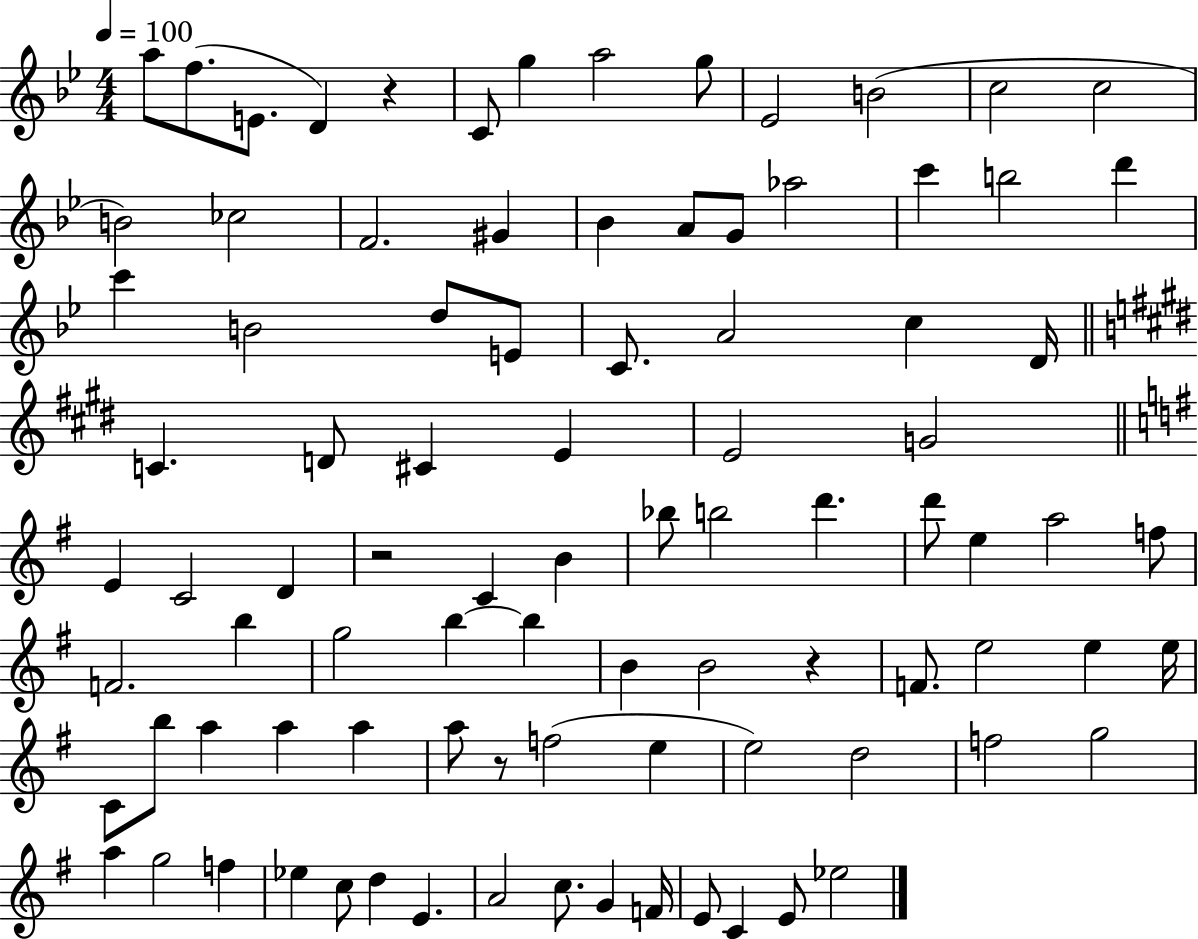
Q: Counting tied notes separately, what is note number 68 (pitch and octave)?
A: E5